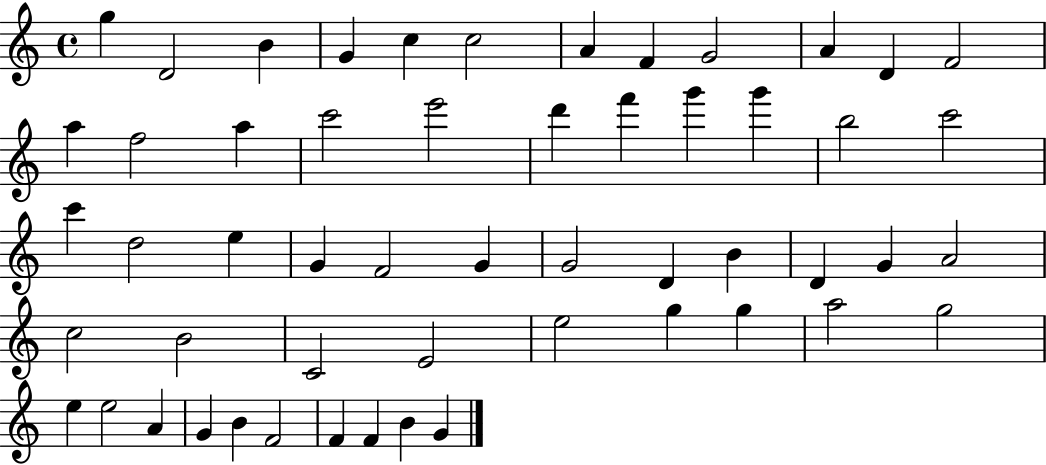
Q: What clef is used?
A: treble